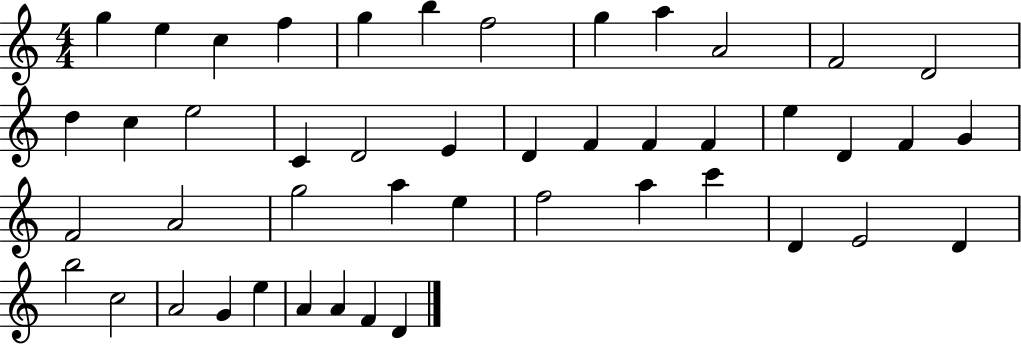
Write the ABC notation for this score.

X:1
T:
M:4/4
L:1/8
K:C
g2 e2 c2 f2 | g2 b2 f4 | g2 a2 A4 | F4 D4 |
d2 c2 e4 | C2 D4 E2 | D2 F2 F2 F2 | e2 D2 F2 G2 |
F4 A4 | g4 a2 e2 | f4 a2 c'2 | D2 E4 D2 |
b4 c4 | A4 G2 e2 | A2 A2 F2 D2 |]